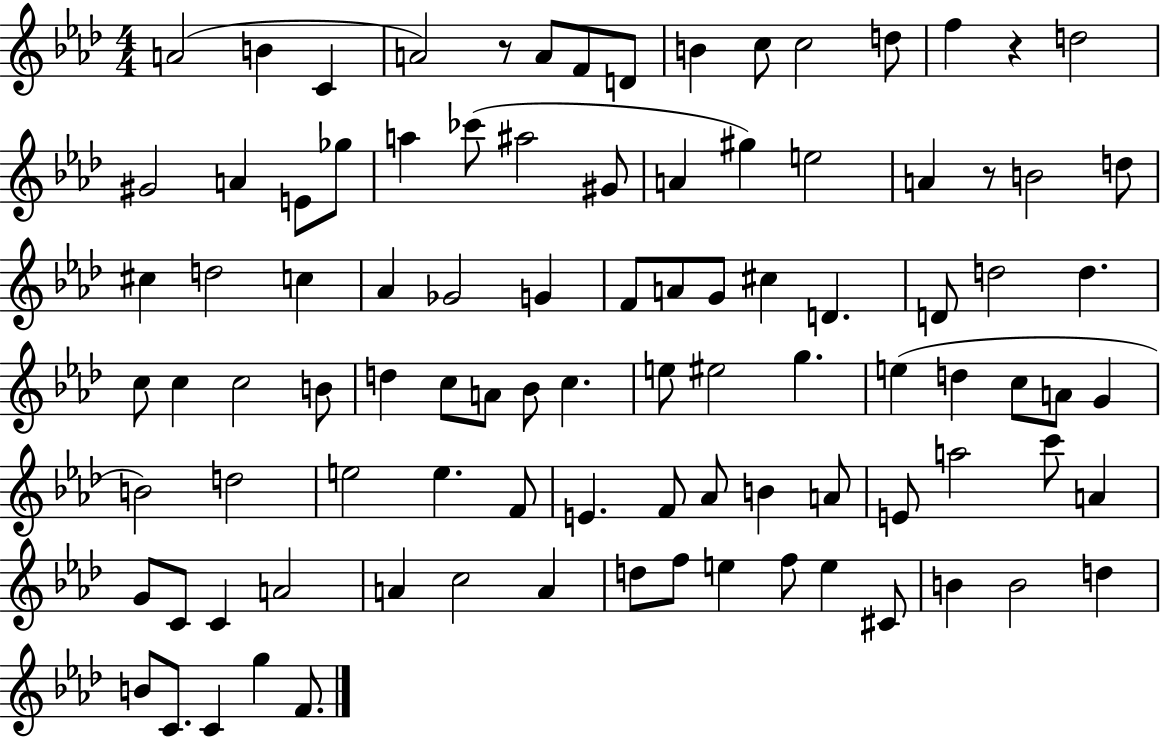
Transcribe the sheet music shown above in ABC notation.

X:1
T:
M:4/4
L:1/8
K:Ab
(=A4 =B2 C2 | =A4) z =A F =D | =B2 c c4 =d | f2 z2 =d4 |
^G4 =A2 =E _g | =a2 (_c' ^a4 ^G | =A2 ^g2) =e4 | =A2 z =B4 =d |
^c2 =d4 =c2 | A2 _G4 =G2 | F =A G ^c2 =D3 | =D =d4 =d3 |
c c2 c4 =B | =d2 c =A B c3 | =e ^e4 g3 | (=e2 =d2 c =A G2 |
=B4) =d4 | =e4 =e3 F | =E3 F A =B2 =A | =E =a4 c' =A2 |
G C C2 =A4 | =A2 c4 =A2 | =d f =e2 f =e2 ^C | =B2 =B4 =d2 |
=B C3/2 C2 g2 F3/2 |]